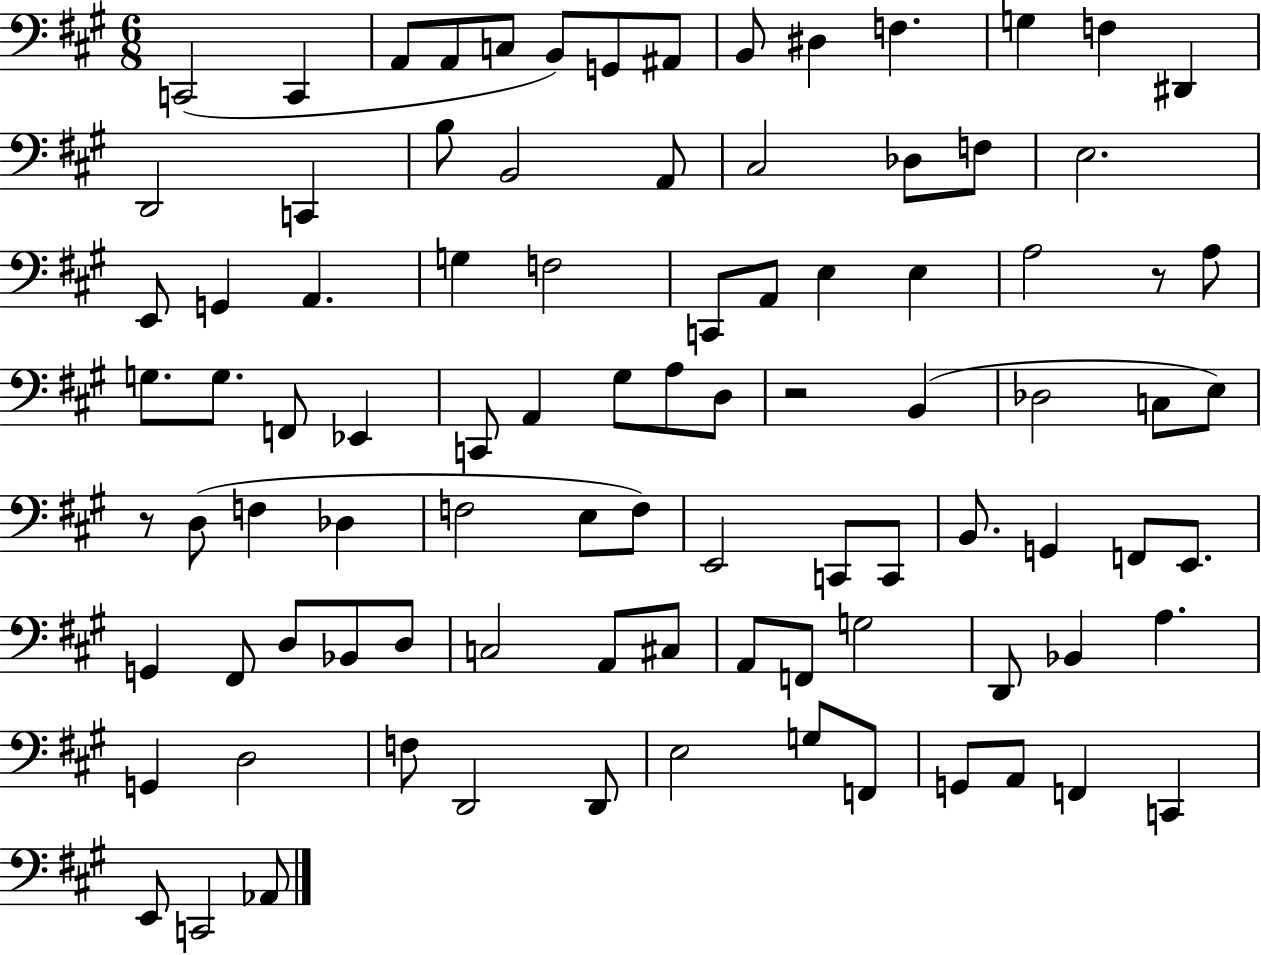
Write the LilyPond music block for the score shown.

{
  \clef bass
  \numericTimeSignature
  \time 6/8
  \key a \major
  c,2( c,4 | a,8 a,8 c8 b,8) g,8 ais,8 | b,8 dis4 f4. | g4 f4 dis,4 | \break d,2 c,4 | b8 b,2 a,8 | cis2 des8 f8 | e2. | \break e,8 g,4 a,4. | g4 f2 | c,8 a,8 e4 e4 | a2 r8 a8 | \break g8. g8. f,8 ees,4 | c,8 a,4 gis8 a8 d8 | r2 b,4( | des2 c8 e8) | \break r8 d8( f4 des4 | f2 e8 f8) | e,2 c,8 c,8 | b,8. g,4 f,8 e,8. | \break g,4 fis,8 d8 bes,8 d8 | c2 a,8 cis8 | a,8 f,8 g2 | d,8 bes,4 a4. | \break g,4 d2 | f8 d,2 d,8 | e2 g8 f,8 | g,8 a,8 f,4 c,4 | \break e,8 c,2 aes,8 | \bar "|."
}